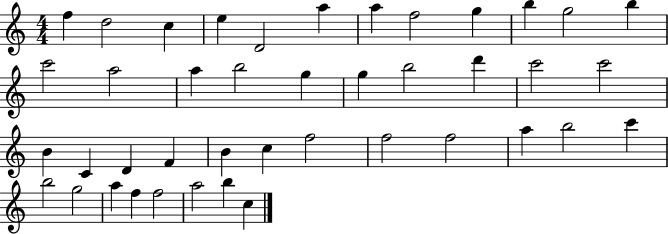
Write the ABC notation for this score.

X:1
T:
M:4/4
L:1/8
K:C
f2 d4 c2 | e2 D4 a2 | a2 f4 g2 | b2 g4 b2 |
c'4 a4 | a2 b4 g2 | g2 b4 d'2 | c'4 c'4 |
B2 C2 D2 F2 | B2 c2 f4 | f4 f4 | a2 b4 c'2 |
b4 g4 | a2 f2 f4 | a4 b2 c2 |]